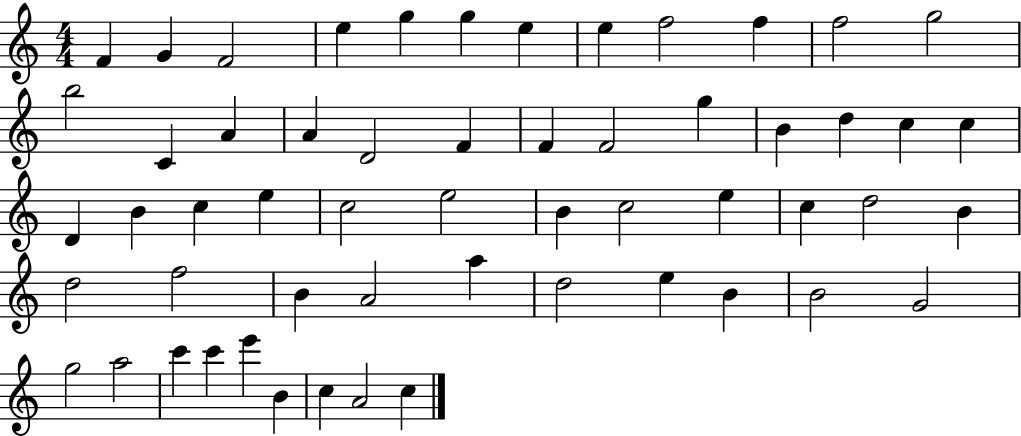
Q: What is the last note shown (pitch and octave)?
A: C5